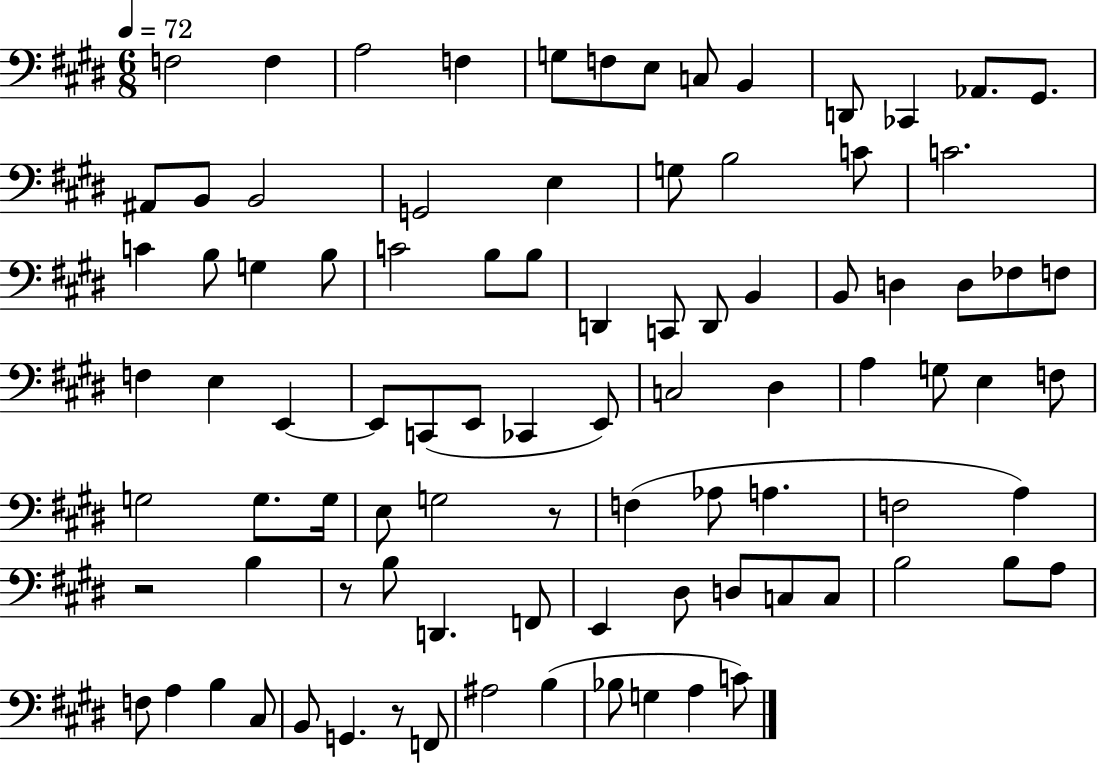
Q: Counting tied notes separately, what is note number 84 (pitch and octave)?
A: Bb3